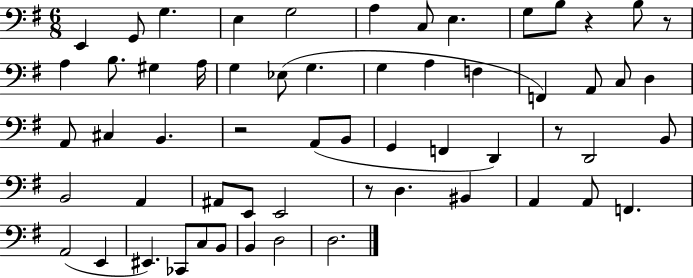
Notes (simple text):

E2/q G2/e G3/q. E3/q G3/h A3/q C3/e E3/q. G3/e B3/e R/q B3/e R/e A3/q B3/e. G#3/q A3/s G3/q Eb3/e G3/q. G3/q A3/q F3/q F2/q A2/e C3/e D3/q A2/e C#3/q B2/q. R/h A2/e B2/e G2/q F2/q D2/q R/e D2/h B2/e B2/h A2/q A#2/e E2/e E2/h R/e D3/q. B#2/q A2/q A2/e F2/q. A2/h E2/q E#2/q. Cb2/e C3/e B2/e B2/q D3/h D3/h.